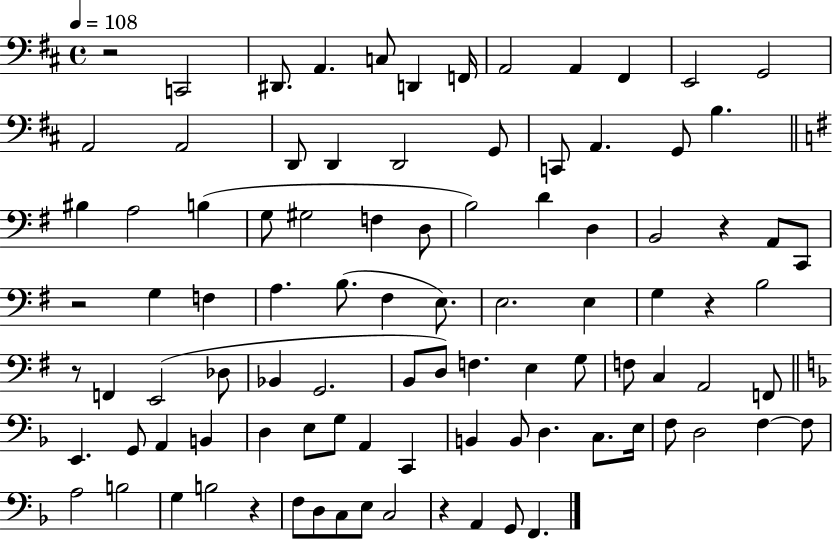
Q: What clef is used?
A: bass